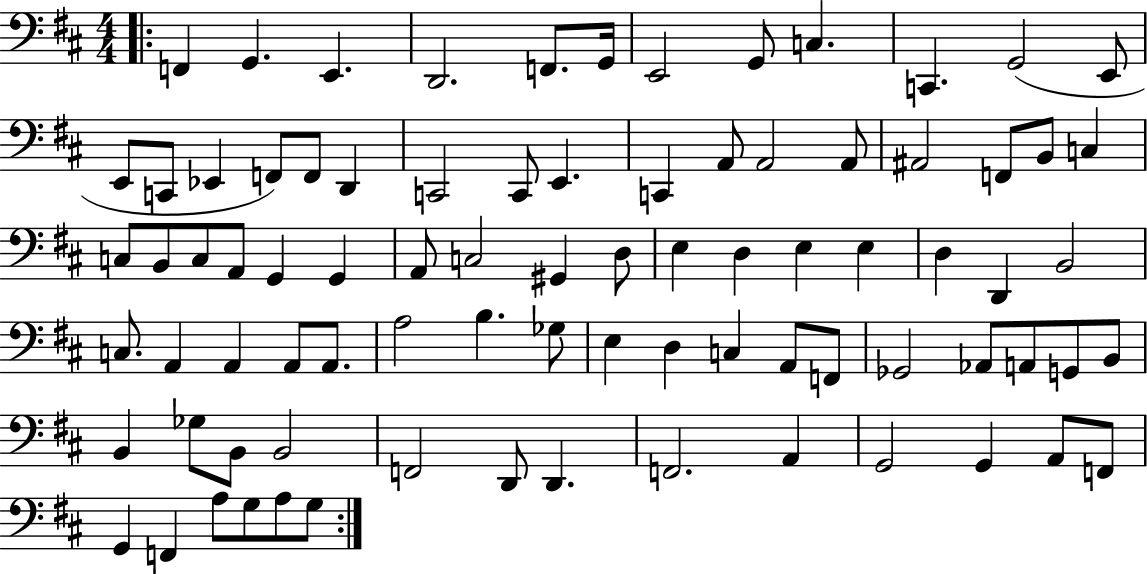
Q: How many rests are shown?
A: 0